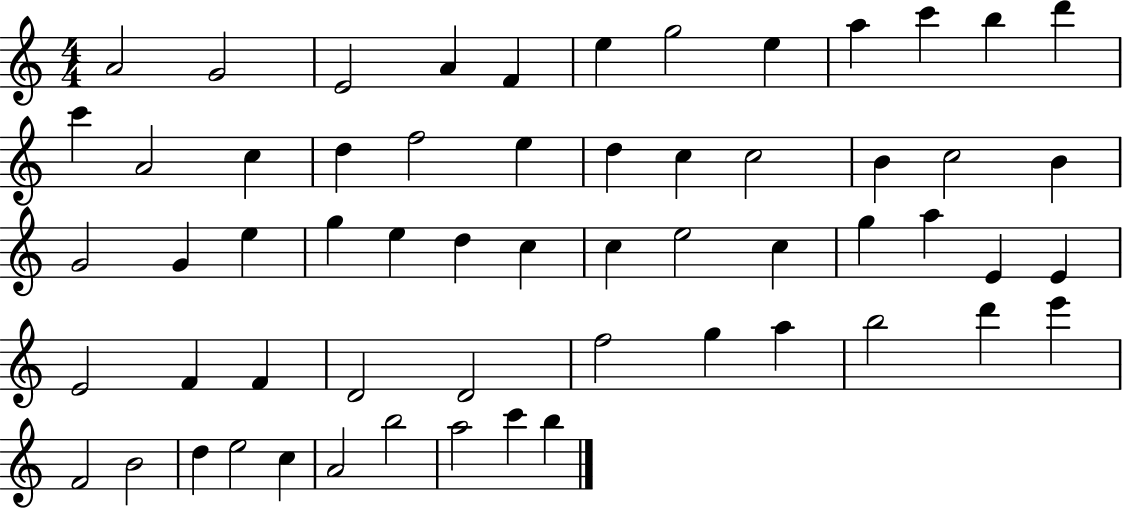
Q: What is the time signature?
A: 4/4